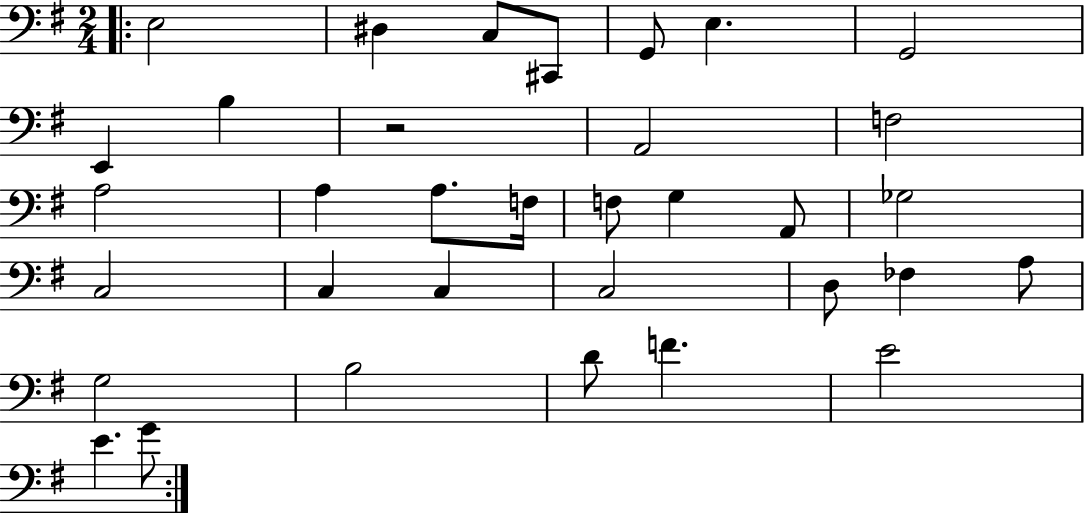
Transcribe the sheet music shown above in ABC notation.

X:1
T:
M:2/4
L:1/8
K:G clef=bass
|: E,4 | ^D,2 C, ^C,, | G,, E,3 | G,,4 |
E,,2 B,2 | z4 | A,,4 | =F,4 |
A,4 | A,2 A,3/2 =F,/2 | =F, G,2 A,, | _G,4 |
C,4 | C,2 C,2 | C,4 | D, _F,2 A, |
G,4 | B,4 | D =F3 | E4 |
E3 G :|